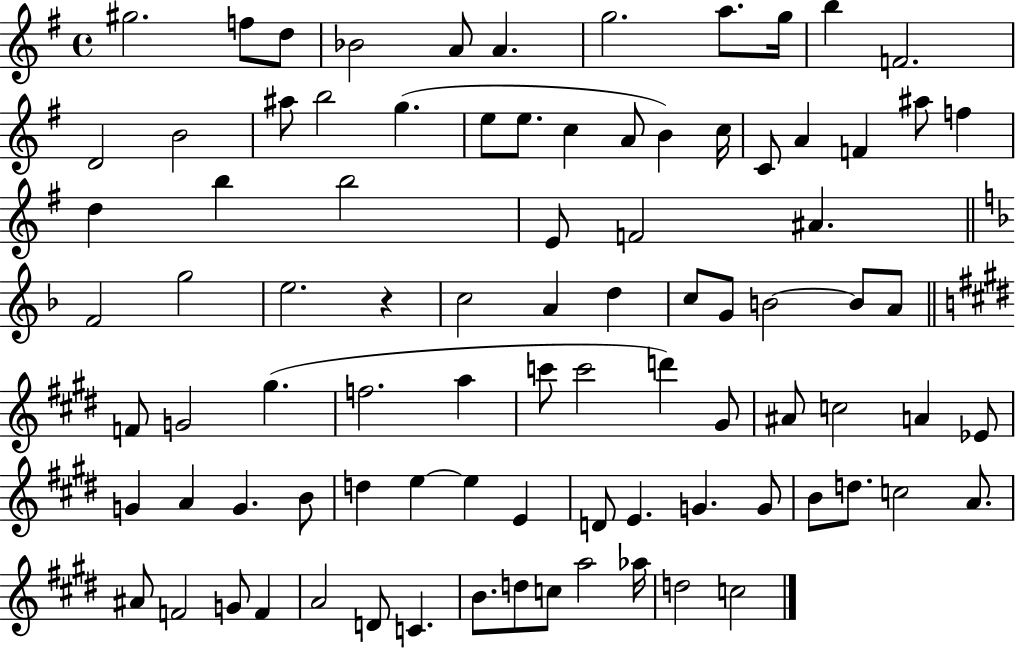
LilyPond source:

{
  \clef treble
  \time 4/4
  \defaultTimeSignature
  \key g \major
  gis''2. f''8 d''8 | bes'2 a'8 a'4. | g''2. a''8. g''16 | b''4 f'2. | \break d'2 b'2 | ais''8 b''2 g''4.( | e''8 e''8. c''4 a'8 b'4) c''16 | c'8 a'4 f'4 ais''8 f''4 | \break d''4 b''4 b''2 | e'8 f'2 ais'4. | \bar "||" \break \key d \minor f'2 g''2 | e''2. r4 | c''2 a'4 d''4 | c''8 g'8 b'2~ b'8 a'8 | \break \bar "||" \break \key e \major f'8 g'2 gis''4.( | f''2. a''4 | c'''8 c'''2 d'''4) gis'8 | ais'8 c''2 a'4 ees'8 | \break g'4 a'4 g'4. b'8 | d''4 e''4~ e''4 e'4 | d'8 e'4. g'4. g'8 | b'8 d''8. c''2 a'8. | \break ais'8 f'2 g'8 f'4 | a'2 d'8 c'4. | b'8. d''8 c''8 a''2 aes''16 | d''2 c''2 | \break \bar "|."
}